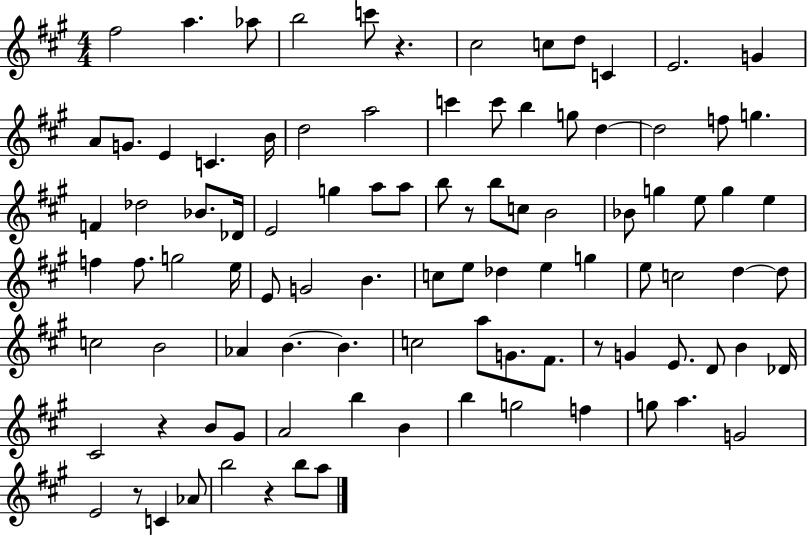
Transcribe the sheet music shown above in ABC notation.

X:1
T:
M:4/4
L:1/8
K:A
f4 a3 _a | b4 =c' z3 | c4 =c d =C2 | E6 =G2 |
A =G3/2 E2 =C3 B/2 | d4 a4 | =c'2 =c' b2 =g d2- | d4 =f =g3 |
=F2 _d4 _B3/2 _D/2 | E4 =g2 a a | b z b =c B4 | _B =g2 e =g2 e2 |
=f2 =f3/2 =g4 e/2 | E =G4 B3 | =c e _d2 e2 =g2 | e =c4 d2- d |
=c4 B4 | _A2 B3- B3 | =c4 a =G3/2 F3/2 | z =G2 E3/2 D B2 _D/2 |
C4 z2 B G | A4 b2 B2 | b2 =g4 =f2 | =g a3 =G4 |
E4 z =C2 _A | b4 z2 b a |]